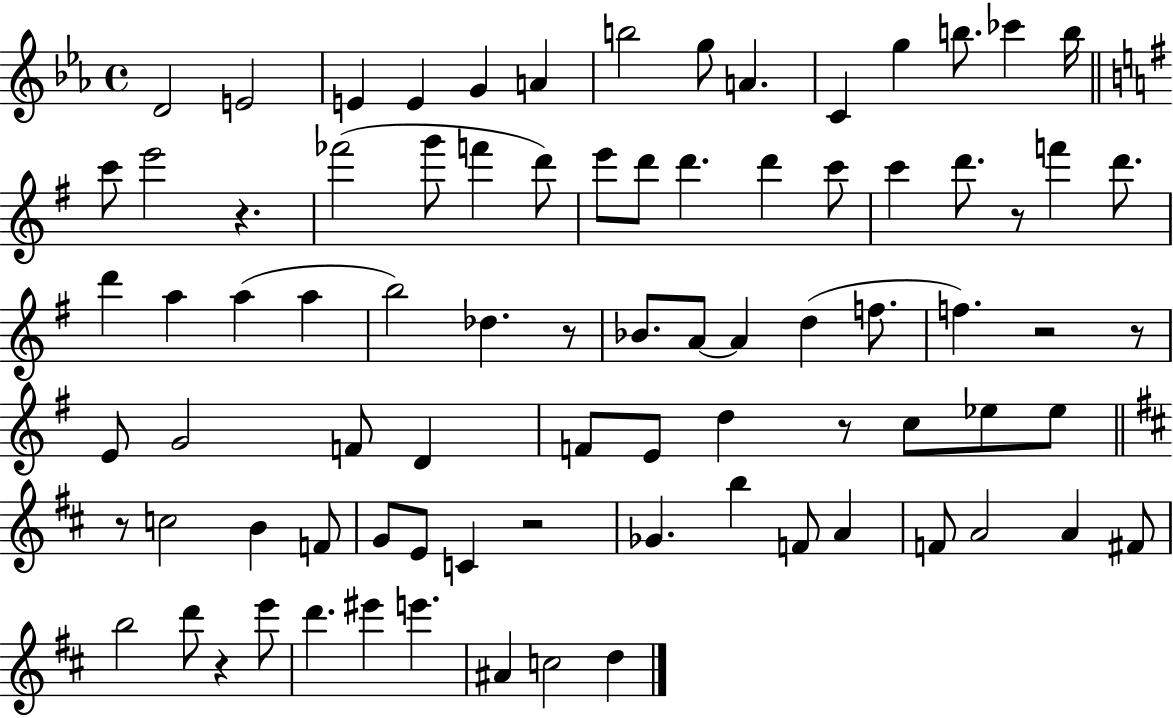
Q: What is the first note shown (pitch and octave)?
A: D4